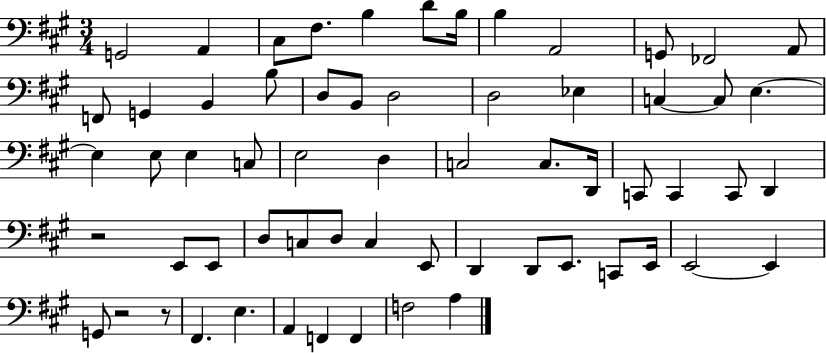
{
  \clef bass
  \numericTimeSignature
  \time 3/4
  \key a \major
  g,2 a,4 | cis8 fis8. b4 d'8 b16 | b4 a,2 | g,8 fes,2 a,8 | \break f,8 g,4 b,4 b8 | d8 b,8 d2 | d2 ees4 | c4~ c8 e4.~ | \break e4 e8 e4 c8 | e2 d4 | c2 c8. d,16 | c,8 c,4 c,8 d,4 | \break r2 e,8 e,8 | d8 c8 d8 c4 e,8 | d,4 d,8 e,8. c,8 e,16 | e,2~ e,4 | \break g,8 r2 r8 | fis,4. e4. | a,4 f,4 f,4 | f2 a4 | \break \bar "|."
}